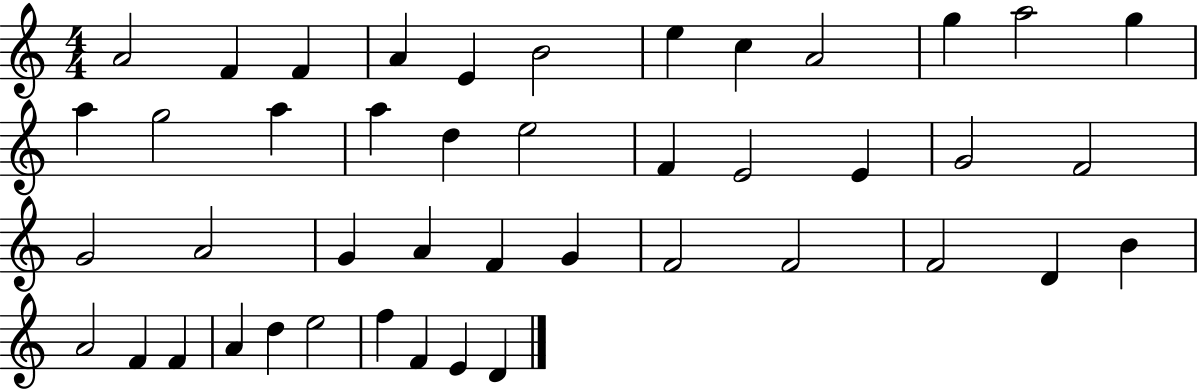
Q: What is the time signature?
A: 4/4